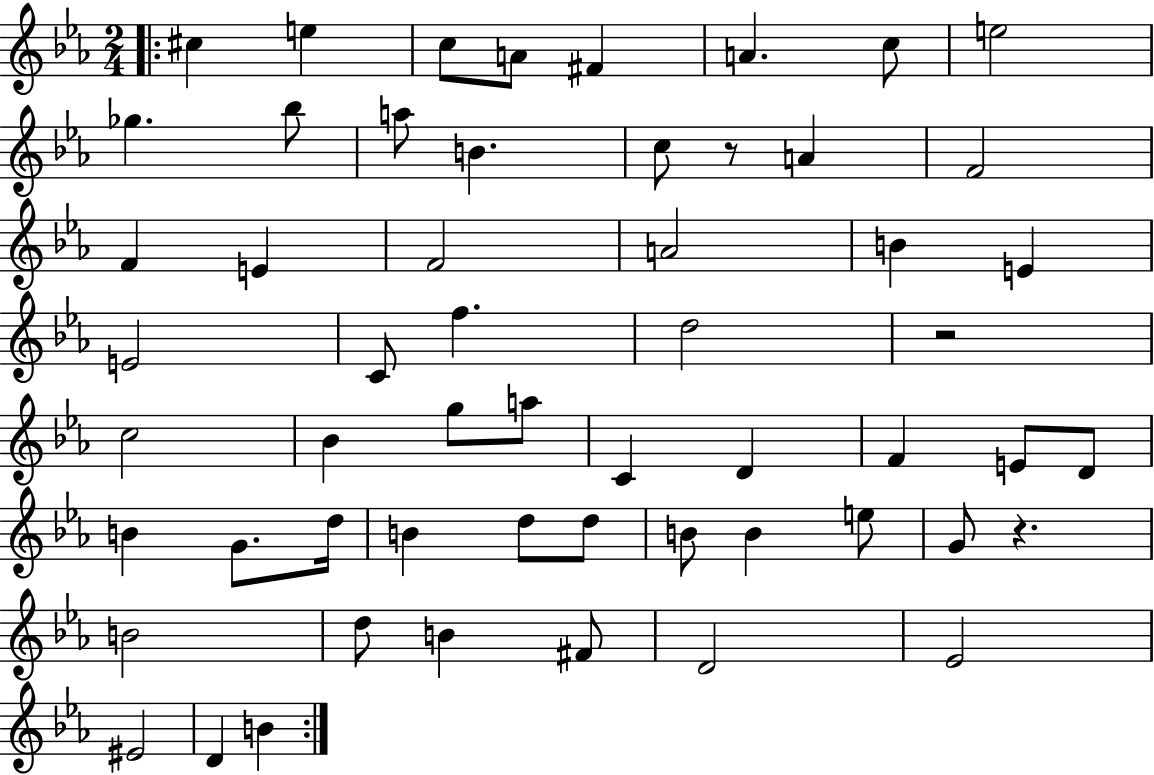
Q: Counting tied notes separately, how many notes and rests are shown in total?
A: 56